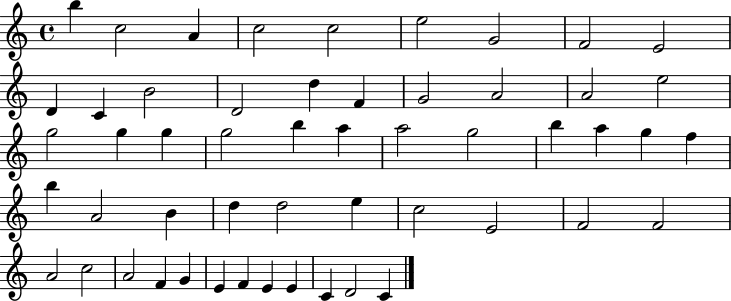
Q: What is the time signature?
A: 4/4